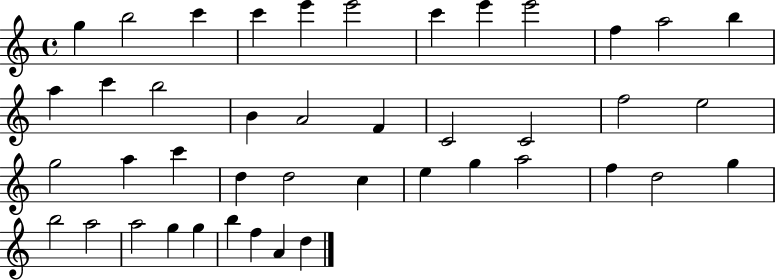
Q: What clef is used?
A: treble